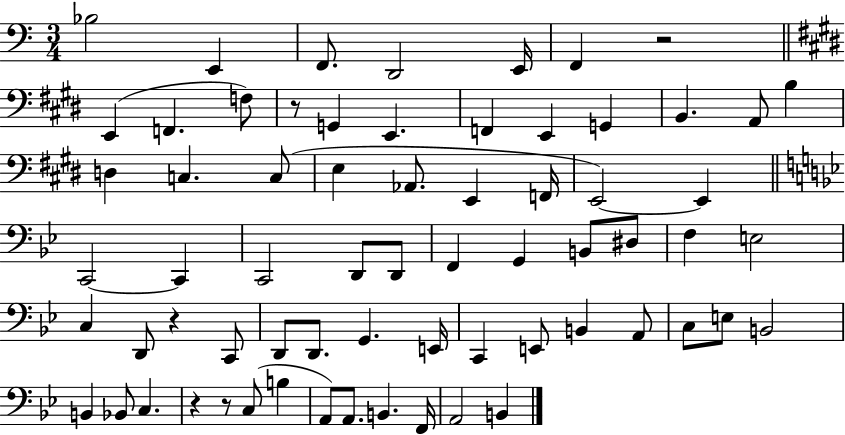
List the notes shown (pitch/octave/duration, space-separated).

Bb3/h E2/q F2/e. D2/h E2/s F2/q R/h E2/q F2/q. F3/e R/e G2/q E2/q. F2/q E2/q G2/q B2/q. A2/e B3/q D3/q C3/q. C3/e E3/q Ab2/e. E2/q F2/s E2/h E2/q C2/h C2/q C2/h D2/e D2/e F2/q G2/q B2/e D#3/e F3/q E3/h C3/q D2/e R/q C2/e D2/e D2/e. G2/q. E2/s C2/q E2/e B2/q A2/e C3/e E3/e B2/h B2/q Bb2/e C3/q. R/q R/e C3/e B3/q A2/e A2/e. B2/q. F2/s A2/h B2/q